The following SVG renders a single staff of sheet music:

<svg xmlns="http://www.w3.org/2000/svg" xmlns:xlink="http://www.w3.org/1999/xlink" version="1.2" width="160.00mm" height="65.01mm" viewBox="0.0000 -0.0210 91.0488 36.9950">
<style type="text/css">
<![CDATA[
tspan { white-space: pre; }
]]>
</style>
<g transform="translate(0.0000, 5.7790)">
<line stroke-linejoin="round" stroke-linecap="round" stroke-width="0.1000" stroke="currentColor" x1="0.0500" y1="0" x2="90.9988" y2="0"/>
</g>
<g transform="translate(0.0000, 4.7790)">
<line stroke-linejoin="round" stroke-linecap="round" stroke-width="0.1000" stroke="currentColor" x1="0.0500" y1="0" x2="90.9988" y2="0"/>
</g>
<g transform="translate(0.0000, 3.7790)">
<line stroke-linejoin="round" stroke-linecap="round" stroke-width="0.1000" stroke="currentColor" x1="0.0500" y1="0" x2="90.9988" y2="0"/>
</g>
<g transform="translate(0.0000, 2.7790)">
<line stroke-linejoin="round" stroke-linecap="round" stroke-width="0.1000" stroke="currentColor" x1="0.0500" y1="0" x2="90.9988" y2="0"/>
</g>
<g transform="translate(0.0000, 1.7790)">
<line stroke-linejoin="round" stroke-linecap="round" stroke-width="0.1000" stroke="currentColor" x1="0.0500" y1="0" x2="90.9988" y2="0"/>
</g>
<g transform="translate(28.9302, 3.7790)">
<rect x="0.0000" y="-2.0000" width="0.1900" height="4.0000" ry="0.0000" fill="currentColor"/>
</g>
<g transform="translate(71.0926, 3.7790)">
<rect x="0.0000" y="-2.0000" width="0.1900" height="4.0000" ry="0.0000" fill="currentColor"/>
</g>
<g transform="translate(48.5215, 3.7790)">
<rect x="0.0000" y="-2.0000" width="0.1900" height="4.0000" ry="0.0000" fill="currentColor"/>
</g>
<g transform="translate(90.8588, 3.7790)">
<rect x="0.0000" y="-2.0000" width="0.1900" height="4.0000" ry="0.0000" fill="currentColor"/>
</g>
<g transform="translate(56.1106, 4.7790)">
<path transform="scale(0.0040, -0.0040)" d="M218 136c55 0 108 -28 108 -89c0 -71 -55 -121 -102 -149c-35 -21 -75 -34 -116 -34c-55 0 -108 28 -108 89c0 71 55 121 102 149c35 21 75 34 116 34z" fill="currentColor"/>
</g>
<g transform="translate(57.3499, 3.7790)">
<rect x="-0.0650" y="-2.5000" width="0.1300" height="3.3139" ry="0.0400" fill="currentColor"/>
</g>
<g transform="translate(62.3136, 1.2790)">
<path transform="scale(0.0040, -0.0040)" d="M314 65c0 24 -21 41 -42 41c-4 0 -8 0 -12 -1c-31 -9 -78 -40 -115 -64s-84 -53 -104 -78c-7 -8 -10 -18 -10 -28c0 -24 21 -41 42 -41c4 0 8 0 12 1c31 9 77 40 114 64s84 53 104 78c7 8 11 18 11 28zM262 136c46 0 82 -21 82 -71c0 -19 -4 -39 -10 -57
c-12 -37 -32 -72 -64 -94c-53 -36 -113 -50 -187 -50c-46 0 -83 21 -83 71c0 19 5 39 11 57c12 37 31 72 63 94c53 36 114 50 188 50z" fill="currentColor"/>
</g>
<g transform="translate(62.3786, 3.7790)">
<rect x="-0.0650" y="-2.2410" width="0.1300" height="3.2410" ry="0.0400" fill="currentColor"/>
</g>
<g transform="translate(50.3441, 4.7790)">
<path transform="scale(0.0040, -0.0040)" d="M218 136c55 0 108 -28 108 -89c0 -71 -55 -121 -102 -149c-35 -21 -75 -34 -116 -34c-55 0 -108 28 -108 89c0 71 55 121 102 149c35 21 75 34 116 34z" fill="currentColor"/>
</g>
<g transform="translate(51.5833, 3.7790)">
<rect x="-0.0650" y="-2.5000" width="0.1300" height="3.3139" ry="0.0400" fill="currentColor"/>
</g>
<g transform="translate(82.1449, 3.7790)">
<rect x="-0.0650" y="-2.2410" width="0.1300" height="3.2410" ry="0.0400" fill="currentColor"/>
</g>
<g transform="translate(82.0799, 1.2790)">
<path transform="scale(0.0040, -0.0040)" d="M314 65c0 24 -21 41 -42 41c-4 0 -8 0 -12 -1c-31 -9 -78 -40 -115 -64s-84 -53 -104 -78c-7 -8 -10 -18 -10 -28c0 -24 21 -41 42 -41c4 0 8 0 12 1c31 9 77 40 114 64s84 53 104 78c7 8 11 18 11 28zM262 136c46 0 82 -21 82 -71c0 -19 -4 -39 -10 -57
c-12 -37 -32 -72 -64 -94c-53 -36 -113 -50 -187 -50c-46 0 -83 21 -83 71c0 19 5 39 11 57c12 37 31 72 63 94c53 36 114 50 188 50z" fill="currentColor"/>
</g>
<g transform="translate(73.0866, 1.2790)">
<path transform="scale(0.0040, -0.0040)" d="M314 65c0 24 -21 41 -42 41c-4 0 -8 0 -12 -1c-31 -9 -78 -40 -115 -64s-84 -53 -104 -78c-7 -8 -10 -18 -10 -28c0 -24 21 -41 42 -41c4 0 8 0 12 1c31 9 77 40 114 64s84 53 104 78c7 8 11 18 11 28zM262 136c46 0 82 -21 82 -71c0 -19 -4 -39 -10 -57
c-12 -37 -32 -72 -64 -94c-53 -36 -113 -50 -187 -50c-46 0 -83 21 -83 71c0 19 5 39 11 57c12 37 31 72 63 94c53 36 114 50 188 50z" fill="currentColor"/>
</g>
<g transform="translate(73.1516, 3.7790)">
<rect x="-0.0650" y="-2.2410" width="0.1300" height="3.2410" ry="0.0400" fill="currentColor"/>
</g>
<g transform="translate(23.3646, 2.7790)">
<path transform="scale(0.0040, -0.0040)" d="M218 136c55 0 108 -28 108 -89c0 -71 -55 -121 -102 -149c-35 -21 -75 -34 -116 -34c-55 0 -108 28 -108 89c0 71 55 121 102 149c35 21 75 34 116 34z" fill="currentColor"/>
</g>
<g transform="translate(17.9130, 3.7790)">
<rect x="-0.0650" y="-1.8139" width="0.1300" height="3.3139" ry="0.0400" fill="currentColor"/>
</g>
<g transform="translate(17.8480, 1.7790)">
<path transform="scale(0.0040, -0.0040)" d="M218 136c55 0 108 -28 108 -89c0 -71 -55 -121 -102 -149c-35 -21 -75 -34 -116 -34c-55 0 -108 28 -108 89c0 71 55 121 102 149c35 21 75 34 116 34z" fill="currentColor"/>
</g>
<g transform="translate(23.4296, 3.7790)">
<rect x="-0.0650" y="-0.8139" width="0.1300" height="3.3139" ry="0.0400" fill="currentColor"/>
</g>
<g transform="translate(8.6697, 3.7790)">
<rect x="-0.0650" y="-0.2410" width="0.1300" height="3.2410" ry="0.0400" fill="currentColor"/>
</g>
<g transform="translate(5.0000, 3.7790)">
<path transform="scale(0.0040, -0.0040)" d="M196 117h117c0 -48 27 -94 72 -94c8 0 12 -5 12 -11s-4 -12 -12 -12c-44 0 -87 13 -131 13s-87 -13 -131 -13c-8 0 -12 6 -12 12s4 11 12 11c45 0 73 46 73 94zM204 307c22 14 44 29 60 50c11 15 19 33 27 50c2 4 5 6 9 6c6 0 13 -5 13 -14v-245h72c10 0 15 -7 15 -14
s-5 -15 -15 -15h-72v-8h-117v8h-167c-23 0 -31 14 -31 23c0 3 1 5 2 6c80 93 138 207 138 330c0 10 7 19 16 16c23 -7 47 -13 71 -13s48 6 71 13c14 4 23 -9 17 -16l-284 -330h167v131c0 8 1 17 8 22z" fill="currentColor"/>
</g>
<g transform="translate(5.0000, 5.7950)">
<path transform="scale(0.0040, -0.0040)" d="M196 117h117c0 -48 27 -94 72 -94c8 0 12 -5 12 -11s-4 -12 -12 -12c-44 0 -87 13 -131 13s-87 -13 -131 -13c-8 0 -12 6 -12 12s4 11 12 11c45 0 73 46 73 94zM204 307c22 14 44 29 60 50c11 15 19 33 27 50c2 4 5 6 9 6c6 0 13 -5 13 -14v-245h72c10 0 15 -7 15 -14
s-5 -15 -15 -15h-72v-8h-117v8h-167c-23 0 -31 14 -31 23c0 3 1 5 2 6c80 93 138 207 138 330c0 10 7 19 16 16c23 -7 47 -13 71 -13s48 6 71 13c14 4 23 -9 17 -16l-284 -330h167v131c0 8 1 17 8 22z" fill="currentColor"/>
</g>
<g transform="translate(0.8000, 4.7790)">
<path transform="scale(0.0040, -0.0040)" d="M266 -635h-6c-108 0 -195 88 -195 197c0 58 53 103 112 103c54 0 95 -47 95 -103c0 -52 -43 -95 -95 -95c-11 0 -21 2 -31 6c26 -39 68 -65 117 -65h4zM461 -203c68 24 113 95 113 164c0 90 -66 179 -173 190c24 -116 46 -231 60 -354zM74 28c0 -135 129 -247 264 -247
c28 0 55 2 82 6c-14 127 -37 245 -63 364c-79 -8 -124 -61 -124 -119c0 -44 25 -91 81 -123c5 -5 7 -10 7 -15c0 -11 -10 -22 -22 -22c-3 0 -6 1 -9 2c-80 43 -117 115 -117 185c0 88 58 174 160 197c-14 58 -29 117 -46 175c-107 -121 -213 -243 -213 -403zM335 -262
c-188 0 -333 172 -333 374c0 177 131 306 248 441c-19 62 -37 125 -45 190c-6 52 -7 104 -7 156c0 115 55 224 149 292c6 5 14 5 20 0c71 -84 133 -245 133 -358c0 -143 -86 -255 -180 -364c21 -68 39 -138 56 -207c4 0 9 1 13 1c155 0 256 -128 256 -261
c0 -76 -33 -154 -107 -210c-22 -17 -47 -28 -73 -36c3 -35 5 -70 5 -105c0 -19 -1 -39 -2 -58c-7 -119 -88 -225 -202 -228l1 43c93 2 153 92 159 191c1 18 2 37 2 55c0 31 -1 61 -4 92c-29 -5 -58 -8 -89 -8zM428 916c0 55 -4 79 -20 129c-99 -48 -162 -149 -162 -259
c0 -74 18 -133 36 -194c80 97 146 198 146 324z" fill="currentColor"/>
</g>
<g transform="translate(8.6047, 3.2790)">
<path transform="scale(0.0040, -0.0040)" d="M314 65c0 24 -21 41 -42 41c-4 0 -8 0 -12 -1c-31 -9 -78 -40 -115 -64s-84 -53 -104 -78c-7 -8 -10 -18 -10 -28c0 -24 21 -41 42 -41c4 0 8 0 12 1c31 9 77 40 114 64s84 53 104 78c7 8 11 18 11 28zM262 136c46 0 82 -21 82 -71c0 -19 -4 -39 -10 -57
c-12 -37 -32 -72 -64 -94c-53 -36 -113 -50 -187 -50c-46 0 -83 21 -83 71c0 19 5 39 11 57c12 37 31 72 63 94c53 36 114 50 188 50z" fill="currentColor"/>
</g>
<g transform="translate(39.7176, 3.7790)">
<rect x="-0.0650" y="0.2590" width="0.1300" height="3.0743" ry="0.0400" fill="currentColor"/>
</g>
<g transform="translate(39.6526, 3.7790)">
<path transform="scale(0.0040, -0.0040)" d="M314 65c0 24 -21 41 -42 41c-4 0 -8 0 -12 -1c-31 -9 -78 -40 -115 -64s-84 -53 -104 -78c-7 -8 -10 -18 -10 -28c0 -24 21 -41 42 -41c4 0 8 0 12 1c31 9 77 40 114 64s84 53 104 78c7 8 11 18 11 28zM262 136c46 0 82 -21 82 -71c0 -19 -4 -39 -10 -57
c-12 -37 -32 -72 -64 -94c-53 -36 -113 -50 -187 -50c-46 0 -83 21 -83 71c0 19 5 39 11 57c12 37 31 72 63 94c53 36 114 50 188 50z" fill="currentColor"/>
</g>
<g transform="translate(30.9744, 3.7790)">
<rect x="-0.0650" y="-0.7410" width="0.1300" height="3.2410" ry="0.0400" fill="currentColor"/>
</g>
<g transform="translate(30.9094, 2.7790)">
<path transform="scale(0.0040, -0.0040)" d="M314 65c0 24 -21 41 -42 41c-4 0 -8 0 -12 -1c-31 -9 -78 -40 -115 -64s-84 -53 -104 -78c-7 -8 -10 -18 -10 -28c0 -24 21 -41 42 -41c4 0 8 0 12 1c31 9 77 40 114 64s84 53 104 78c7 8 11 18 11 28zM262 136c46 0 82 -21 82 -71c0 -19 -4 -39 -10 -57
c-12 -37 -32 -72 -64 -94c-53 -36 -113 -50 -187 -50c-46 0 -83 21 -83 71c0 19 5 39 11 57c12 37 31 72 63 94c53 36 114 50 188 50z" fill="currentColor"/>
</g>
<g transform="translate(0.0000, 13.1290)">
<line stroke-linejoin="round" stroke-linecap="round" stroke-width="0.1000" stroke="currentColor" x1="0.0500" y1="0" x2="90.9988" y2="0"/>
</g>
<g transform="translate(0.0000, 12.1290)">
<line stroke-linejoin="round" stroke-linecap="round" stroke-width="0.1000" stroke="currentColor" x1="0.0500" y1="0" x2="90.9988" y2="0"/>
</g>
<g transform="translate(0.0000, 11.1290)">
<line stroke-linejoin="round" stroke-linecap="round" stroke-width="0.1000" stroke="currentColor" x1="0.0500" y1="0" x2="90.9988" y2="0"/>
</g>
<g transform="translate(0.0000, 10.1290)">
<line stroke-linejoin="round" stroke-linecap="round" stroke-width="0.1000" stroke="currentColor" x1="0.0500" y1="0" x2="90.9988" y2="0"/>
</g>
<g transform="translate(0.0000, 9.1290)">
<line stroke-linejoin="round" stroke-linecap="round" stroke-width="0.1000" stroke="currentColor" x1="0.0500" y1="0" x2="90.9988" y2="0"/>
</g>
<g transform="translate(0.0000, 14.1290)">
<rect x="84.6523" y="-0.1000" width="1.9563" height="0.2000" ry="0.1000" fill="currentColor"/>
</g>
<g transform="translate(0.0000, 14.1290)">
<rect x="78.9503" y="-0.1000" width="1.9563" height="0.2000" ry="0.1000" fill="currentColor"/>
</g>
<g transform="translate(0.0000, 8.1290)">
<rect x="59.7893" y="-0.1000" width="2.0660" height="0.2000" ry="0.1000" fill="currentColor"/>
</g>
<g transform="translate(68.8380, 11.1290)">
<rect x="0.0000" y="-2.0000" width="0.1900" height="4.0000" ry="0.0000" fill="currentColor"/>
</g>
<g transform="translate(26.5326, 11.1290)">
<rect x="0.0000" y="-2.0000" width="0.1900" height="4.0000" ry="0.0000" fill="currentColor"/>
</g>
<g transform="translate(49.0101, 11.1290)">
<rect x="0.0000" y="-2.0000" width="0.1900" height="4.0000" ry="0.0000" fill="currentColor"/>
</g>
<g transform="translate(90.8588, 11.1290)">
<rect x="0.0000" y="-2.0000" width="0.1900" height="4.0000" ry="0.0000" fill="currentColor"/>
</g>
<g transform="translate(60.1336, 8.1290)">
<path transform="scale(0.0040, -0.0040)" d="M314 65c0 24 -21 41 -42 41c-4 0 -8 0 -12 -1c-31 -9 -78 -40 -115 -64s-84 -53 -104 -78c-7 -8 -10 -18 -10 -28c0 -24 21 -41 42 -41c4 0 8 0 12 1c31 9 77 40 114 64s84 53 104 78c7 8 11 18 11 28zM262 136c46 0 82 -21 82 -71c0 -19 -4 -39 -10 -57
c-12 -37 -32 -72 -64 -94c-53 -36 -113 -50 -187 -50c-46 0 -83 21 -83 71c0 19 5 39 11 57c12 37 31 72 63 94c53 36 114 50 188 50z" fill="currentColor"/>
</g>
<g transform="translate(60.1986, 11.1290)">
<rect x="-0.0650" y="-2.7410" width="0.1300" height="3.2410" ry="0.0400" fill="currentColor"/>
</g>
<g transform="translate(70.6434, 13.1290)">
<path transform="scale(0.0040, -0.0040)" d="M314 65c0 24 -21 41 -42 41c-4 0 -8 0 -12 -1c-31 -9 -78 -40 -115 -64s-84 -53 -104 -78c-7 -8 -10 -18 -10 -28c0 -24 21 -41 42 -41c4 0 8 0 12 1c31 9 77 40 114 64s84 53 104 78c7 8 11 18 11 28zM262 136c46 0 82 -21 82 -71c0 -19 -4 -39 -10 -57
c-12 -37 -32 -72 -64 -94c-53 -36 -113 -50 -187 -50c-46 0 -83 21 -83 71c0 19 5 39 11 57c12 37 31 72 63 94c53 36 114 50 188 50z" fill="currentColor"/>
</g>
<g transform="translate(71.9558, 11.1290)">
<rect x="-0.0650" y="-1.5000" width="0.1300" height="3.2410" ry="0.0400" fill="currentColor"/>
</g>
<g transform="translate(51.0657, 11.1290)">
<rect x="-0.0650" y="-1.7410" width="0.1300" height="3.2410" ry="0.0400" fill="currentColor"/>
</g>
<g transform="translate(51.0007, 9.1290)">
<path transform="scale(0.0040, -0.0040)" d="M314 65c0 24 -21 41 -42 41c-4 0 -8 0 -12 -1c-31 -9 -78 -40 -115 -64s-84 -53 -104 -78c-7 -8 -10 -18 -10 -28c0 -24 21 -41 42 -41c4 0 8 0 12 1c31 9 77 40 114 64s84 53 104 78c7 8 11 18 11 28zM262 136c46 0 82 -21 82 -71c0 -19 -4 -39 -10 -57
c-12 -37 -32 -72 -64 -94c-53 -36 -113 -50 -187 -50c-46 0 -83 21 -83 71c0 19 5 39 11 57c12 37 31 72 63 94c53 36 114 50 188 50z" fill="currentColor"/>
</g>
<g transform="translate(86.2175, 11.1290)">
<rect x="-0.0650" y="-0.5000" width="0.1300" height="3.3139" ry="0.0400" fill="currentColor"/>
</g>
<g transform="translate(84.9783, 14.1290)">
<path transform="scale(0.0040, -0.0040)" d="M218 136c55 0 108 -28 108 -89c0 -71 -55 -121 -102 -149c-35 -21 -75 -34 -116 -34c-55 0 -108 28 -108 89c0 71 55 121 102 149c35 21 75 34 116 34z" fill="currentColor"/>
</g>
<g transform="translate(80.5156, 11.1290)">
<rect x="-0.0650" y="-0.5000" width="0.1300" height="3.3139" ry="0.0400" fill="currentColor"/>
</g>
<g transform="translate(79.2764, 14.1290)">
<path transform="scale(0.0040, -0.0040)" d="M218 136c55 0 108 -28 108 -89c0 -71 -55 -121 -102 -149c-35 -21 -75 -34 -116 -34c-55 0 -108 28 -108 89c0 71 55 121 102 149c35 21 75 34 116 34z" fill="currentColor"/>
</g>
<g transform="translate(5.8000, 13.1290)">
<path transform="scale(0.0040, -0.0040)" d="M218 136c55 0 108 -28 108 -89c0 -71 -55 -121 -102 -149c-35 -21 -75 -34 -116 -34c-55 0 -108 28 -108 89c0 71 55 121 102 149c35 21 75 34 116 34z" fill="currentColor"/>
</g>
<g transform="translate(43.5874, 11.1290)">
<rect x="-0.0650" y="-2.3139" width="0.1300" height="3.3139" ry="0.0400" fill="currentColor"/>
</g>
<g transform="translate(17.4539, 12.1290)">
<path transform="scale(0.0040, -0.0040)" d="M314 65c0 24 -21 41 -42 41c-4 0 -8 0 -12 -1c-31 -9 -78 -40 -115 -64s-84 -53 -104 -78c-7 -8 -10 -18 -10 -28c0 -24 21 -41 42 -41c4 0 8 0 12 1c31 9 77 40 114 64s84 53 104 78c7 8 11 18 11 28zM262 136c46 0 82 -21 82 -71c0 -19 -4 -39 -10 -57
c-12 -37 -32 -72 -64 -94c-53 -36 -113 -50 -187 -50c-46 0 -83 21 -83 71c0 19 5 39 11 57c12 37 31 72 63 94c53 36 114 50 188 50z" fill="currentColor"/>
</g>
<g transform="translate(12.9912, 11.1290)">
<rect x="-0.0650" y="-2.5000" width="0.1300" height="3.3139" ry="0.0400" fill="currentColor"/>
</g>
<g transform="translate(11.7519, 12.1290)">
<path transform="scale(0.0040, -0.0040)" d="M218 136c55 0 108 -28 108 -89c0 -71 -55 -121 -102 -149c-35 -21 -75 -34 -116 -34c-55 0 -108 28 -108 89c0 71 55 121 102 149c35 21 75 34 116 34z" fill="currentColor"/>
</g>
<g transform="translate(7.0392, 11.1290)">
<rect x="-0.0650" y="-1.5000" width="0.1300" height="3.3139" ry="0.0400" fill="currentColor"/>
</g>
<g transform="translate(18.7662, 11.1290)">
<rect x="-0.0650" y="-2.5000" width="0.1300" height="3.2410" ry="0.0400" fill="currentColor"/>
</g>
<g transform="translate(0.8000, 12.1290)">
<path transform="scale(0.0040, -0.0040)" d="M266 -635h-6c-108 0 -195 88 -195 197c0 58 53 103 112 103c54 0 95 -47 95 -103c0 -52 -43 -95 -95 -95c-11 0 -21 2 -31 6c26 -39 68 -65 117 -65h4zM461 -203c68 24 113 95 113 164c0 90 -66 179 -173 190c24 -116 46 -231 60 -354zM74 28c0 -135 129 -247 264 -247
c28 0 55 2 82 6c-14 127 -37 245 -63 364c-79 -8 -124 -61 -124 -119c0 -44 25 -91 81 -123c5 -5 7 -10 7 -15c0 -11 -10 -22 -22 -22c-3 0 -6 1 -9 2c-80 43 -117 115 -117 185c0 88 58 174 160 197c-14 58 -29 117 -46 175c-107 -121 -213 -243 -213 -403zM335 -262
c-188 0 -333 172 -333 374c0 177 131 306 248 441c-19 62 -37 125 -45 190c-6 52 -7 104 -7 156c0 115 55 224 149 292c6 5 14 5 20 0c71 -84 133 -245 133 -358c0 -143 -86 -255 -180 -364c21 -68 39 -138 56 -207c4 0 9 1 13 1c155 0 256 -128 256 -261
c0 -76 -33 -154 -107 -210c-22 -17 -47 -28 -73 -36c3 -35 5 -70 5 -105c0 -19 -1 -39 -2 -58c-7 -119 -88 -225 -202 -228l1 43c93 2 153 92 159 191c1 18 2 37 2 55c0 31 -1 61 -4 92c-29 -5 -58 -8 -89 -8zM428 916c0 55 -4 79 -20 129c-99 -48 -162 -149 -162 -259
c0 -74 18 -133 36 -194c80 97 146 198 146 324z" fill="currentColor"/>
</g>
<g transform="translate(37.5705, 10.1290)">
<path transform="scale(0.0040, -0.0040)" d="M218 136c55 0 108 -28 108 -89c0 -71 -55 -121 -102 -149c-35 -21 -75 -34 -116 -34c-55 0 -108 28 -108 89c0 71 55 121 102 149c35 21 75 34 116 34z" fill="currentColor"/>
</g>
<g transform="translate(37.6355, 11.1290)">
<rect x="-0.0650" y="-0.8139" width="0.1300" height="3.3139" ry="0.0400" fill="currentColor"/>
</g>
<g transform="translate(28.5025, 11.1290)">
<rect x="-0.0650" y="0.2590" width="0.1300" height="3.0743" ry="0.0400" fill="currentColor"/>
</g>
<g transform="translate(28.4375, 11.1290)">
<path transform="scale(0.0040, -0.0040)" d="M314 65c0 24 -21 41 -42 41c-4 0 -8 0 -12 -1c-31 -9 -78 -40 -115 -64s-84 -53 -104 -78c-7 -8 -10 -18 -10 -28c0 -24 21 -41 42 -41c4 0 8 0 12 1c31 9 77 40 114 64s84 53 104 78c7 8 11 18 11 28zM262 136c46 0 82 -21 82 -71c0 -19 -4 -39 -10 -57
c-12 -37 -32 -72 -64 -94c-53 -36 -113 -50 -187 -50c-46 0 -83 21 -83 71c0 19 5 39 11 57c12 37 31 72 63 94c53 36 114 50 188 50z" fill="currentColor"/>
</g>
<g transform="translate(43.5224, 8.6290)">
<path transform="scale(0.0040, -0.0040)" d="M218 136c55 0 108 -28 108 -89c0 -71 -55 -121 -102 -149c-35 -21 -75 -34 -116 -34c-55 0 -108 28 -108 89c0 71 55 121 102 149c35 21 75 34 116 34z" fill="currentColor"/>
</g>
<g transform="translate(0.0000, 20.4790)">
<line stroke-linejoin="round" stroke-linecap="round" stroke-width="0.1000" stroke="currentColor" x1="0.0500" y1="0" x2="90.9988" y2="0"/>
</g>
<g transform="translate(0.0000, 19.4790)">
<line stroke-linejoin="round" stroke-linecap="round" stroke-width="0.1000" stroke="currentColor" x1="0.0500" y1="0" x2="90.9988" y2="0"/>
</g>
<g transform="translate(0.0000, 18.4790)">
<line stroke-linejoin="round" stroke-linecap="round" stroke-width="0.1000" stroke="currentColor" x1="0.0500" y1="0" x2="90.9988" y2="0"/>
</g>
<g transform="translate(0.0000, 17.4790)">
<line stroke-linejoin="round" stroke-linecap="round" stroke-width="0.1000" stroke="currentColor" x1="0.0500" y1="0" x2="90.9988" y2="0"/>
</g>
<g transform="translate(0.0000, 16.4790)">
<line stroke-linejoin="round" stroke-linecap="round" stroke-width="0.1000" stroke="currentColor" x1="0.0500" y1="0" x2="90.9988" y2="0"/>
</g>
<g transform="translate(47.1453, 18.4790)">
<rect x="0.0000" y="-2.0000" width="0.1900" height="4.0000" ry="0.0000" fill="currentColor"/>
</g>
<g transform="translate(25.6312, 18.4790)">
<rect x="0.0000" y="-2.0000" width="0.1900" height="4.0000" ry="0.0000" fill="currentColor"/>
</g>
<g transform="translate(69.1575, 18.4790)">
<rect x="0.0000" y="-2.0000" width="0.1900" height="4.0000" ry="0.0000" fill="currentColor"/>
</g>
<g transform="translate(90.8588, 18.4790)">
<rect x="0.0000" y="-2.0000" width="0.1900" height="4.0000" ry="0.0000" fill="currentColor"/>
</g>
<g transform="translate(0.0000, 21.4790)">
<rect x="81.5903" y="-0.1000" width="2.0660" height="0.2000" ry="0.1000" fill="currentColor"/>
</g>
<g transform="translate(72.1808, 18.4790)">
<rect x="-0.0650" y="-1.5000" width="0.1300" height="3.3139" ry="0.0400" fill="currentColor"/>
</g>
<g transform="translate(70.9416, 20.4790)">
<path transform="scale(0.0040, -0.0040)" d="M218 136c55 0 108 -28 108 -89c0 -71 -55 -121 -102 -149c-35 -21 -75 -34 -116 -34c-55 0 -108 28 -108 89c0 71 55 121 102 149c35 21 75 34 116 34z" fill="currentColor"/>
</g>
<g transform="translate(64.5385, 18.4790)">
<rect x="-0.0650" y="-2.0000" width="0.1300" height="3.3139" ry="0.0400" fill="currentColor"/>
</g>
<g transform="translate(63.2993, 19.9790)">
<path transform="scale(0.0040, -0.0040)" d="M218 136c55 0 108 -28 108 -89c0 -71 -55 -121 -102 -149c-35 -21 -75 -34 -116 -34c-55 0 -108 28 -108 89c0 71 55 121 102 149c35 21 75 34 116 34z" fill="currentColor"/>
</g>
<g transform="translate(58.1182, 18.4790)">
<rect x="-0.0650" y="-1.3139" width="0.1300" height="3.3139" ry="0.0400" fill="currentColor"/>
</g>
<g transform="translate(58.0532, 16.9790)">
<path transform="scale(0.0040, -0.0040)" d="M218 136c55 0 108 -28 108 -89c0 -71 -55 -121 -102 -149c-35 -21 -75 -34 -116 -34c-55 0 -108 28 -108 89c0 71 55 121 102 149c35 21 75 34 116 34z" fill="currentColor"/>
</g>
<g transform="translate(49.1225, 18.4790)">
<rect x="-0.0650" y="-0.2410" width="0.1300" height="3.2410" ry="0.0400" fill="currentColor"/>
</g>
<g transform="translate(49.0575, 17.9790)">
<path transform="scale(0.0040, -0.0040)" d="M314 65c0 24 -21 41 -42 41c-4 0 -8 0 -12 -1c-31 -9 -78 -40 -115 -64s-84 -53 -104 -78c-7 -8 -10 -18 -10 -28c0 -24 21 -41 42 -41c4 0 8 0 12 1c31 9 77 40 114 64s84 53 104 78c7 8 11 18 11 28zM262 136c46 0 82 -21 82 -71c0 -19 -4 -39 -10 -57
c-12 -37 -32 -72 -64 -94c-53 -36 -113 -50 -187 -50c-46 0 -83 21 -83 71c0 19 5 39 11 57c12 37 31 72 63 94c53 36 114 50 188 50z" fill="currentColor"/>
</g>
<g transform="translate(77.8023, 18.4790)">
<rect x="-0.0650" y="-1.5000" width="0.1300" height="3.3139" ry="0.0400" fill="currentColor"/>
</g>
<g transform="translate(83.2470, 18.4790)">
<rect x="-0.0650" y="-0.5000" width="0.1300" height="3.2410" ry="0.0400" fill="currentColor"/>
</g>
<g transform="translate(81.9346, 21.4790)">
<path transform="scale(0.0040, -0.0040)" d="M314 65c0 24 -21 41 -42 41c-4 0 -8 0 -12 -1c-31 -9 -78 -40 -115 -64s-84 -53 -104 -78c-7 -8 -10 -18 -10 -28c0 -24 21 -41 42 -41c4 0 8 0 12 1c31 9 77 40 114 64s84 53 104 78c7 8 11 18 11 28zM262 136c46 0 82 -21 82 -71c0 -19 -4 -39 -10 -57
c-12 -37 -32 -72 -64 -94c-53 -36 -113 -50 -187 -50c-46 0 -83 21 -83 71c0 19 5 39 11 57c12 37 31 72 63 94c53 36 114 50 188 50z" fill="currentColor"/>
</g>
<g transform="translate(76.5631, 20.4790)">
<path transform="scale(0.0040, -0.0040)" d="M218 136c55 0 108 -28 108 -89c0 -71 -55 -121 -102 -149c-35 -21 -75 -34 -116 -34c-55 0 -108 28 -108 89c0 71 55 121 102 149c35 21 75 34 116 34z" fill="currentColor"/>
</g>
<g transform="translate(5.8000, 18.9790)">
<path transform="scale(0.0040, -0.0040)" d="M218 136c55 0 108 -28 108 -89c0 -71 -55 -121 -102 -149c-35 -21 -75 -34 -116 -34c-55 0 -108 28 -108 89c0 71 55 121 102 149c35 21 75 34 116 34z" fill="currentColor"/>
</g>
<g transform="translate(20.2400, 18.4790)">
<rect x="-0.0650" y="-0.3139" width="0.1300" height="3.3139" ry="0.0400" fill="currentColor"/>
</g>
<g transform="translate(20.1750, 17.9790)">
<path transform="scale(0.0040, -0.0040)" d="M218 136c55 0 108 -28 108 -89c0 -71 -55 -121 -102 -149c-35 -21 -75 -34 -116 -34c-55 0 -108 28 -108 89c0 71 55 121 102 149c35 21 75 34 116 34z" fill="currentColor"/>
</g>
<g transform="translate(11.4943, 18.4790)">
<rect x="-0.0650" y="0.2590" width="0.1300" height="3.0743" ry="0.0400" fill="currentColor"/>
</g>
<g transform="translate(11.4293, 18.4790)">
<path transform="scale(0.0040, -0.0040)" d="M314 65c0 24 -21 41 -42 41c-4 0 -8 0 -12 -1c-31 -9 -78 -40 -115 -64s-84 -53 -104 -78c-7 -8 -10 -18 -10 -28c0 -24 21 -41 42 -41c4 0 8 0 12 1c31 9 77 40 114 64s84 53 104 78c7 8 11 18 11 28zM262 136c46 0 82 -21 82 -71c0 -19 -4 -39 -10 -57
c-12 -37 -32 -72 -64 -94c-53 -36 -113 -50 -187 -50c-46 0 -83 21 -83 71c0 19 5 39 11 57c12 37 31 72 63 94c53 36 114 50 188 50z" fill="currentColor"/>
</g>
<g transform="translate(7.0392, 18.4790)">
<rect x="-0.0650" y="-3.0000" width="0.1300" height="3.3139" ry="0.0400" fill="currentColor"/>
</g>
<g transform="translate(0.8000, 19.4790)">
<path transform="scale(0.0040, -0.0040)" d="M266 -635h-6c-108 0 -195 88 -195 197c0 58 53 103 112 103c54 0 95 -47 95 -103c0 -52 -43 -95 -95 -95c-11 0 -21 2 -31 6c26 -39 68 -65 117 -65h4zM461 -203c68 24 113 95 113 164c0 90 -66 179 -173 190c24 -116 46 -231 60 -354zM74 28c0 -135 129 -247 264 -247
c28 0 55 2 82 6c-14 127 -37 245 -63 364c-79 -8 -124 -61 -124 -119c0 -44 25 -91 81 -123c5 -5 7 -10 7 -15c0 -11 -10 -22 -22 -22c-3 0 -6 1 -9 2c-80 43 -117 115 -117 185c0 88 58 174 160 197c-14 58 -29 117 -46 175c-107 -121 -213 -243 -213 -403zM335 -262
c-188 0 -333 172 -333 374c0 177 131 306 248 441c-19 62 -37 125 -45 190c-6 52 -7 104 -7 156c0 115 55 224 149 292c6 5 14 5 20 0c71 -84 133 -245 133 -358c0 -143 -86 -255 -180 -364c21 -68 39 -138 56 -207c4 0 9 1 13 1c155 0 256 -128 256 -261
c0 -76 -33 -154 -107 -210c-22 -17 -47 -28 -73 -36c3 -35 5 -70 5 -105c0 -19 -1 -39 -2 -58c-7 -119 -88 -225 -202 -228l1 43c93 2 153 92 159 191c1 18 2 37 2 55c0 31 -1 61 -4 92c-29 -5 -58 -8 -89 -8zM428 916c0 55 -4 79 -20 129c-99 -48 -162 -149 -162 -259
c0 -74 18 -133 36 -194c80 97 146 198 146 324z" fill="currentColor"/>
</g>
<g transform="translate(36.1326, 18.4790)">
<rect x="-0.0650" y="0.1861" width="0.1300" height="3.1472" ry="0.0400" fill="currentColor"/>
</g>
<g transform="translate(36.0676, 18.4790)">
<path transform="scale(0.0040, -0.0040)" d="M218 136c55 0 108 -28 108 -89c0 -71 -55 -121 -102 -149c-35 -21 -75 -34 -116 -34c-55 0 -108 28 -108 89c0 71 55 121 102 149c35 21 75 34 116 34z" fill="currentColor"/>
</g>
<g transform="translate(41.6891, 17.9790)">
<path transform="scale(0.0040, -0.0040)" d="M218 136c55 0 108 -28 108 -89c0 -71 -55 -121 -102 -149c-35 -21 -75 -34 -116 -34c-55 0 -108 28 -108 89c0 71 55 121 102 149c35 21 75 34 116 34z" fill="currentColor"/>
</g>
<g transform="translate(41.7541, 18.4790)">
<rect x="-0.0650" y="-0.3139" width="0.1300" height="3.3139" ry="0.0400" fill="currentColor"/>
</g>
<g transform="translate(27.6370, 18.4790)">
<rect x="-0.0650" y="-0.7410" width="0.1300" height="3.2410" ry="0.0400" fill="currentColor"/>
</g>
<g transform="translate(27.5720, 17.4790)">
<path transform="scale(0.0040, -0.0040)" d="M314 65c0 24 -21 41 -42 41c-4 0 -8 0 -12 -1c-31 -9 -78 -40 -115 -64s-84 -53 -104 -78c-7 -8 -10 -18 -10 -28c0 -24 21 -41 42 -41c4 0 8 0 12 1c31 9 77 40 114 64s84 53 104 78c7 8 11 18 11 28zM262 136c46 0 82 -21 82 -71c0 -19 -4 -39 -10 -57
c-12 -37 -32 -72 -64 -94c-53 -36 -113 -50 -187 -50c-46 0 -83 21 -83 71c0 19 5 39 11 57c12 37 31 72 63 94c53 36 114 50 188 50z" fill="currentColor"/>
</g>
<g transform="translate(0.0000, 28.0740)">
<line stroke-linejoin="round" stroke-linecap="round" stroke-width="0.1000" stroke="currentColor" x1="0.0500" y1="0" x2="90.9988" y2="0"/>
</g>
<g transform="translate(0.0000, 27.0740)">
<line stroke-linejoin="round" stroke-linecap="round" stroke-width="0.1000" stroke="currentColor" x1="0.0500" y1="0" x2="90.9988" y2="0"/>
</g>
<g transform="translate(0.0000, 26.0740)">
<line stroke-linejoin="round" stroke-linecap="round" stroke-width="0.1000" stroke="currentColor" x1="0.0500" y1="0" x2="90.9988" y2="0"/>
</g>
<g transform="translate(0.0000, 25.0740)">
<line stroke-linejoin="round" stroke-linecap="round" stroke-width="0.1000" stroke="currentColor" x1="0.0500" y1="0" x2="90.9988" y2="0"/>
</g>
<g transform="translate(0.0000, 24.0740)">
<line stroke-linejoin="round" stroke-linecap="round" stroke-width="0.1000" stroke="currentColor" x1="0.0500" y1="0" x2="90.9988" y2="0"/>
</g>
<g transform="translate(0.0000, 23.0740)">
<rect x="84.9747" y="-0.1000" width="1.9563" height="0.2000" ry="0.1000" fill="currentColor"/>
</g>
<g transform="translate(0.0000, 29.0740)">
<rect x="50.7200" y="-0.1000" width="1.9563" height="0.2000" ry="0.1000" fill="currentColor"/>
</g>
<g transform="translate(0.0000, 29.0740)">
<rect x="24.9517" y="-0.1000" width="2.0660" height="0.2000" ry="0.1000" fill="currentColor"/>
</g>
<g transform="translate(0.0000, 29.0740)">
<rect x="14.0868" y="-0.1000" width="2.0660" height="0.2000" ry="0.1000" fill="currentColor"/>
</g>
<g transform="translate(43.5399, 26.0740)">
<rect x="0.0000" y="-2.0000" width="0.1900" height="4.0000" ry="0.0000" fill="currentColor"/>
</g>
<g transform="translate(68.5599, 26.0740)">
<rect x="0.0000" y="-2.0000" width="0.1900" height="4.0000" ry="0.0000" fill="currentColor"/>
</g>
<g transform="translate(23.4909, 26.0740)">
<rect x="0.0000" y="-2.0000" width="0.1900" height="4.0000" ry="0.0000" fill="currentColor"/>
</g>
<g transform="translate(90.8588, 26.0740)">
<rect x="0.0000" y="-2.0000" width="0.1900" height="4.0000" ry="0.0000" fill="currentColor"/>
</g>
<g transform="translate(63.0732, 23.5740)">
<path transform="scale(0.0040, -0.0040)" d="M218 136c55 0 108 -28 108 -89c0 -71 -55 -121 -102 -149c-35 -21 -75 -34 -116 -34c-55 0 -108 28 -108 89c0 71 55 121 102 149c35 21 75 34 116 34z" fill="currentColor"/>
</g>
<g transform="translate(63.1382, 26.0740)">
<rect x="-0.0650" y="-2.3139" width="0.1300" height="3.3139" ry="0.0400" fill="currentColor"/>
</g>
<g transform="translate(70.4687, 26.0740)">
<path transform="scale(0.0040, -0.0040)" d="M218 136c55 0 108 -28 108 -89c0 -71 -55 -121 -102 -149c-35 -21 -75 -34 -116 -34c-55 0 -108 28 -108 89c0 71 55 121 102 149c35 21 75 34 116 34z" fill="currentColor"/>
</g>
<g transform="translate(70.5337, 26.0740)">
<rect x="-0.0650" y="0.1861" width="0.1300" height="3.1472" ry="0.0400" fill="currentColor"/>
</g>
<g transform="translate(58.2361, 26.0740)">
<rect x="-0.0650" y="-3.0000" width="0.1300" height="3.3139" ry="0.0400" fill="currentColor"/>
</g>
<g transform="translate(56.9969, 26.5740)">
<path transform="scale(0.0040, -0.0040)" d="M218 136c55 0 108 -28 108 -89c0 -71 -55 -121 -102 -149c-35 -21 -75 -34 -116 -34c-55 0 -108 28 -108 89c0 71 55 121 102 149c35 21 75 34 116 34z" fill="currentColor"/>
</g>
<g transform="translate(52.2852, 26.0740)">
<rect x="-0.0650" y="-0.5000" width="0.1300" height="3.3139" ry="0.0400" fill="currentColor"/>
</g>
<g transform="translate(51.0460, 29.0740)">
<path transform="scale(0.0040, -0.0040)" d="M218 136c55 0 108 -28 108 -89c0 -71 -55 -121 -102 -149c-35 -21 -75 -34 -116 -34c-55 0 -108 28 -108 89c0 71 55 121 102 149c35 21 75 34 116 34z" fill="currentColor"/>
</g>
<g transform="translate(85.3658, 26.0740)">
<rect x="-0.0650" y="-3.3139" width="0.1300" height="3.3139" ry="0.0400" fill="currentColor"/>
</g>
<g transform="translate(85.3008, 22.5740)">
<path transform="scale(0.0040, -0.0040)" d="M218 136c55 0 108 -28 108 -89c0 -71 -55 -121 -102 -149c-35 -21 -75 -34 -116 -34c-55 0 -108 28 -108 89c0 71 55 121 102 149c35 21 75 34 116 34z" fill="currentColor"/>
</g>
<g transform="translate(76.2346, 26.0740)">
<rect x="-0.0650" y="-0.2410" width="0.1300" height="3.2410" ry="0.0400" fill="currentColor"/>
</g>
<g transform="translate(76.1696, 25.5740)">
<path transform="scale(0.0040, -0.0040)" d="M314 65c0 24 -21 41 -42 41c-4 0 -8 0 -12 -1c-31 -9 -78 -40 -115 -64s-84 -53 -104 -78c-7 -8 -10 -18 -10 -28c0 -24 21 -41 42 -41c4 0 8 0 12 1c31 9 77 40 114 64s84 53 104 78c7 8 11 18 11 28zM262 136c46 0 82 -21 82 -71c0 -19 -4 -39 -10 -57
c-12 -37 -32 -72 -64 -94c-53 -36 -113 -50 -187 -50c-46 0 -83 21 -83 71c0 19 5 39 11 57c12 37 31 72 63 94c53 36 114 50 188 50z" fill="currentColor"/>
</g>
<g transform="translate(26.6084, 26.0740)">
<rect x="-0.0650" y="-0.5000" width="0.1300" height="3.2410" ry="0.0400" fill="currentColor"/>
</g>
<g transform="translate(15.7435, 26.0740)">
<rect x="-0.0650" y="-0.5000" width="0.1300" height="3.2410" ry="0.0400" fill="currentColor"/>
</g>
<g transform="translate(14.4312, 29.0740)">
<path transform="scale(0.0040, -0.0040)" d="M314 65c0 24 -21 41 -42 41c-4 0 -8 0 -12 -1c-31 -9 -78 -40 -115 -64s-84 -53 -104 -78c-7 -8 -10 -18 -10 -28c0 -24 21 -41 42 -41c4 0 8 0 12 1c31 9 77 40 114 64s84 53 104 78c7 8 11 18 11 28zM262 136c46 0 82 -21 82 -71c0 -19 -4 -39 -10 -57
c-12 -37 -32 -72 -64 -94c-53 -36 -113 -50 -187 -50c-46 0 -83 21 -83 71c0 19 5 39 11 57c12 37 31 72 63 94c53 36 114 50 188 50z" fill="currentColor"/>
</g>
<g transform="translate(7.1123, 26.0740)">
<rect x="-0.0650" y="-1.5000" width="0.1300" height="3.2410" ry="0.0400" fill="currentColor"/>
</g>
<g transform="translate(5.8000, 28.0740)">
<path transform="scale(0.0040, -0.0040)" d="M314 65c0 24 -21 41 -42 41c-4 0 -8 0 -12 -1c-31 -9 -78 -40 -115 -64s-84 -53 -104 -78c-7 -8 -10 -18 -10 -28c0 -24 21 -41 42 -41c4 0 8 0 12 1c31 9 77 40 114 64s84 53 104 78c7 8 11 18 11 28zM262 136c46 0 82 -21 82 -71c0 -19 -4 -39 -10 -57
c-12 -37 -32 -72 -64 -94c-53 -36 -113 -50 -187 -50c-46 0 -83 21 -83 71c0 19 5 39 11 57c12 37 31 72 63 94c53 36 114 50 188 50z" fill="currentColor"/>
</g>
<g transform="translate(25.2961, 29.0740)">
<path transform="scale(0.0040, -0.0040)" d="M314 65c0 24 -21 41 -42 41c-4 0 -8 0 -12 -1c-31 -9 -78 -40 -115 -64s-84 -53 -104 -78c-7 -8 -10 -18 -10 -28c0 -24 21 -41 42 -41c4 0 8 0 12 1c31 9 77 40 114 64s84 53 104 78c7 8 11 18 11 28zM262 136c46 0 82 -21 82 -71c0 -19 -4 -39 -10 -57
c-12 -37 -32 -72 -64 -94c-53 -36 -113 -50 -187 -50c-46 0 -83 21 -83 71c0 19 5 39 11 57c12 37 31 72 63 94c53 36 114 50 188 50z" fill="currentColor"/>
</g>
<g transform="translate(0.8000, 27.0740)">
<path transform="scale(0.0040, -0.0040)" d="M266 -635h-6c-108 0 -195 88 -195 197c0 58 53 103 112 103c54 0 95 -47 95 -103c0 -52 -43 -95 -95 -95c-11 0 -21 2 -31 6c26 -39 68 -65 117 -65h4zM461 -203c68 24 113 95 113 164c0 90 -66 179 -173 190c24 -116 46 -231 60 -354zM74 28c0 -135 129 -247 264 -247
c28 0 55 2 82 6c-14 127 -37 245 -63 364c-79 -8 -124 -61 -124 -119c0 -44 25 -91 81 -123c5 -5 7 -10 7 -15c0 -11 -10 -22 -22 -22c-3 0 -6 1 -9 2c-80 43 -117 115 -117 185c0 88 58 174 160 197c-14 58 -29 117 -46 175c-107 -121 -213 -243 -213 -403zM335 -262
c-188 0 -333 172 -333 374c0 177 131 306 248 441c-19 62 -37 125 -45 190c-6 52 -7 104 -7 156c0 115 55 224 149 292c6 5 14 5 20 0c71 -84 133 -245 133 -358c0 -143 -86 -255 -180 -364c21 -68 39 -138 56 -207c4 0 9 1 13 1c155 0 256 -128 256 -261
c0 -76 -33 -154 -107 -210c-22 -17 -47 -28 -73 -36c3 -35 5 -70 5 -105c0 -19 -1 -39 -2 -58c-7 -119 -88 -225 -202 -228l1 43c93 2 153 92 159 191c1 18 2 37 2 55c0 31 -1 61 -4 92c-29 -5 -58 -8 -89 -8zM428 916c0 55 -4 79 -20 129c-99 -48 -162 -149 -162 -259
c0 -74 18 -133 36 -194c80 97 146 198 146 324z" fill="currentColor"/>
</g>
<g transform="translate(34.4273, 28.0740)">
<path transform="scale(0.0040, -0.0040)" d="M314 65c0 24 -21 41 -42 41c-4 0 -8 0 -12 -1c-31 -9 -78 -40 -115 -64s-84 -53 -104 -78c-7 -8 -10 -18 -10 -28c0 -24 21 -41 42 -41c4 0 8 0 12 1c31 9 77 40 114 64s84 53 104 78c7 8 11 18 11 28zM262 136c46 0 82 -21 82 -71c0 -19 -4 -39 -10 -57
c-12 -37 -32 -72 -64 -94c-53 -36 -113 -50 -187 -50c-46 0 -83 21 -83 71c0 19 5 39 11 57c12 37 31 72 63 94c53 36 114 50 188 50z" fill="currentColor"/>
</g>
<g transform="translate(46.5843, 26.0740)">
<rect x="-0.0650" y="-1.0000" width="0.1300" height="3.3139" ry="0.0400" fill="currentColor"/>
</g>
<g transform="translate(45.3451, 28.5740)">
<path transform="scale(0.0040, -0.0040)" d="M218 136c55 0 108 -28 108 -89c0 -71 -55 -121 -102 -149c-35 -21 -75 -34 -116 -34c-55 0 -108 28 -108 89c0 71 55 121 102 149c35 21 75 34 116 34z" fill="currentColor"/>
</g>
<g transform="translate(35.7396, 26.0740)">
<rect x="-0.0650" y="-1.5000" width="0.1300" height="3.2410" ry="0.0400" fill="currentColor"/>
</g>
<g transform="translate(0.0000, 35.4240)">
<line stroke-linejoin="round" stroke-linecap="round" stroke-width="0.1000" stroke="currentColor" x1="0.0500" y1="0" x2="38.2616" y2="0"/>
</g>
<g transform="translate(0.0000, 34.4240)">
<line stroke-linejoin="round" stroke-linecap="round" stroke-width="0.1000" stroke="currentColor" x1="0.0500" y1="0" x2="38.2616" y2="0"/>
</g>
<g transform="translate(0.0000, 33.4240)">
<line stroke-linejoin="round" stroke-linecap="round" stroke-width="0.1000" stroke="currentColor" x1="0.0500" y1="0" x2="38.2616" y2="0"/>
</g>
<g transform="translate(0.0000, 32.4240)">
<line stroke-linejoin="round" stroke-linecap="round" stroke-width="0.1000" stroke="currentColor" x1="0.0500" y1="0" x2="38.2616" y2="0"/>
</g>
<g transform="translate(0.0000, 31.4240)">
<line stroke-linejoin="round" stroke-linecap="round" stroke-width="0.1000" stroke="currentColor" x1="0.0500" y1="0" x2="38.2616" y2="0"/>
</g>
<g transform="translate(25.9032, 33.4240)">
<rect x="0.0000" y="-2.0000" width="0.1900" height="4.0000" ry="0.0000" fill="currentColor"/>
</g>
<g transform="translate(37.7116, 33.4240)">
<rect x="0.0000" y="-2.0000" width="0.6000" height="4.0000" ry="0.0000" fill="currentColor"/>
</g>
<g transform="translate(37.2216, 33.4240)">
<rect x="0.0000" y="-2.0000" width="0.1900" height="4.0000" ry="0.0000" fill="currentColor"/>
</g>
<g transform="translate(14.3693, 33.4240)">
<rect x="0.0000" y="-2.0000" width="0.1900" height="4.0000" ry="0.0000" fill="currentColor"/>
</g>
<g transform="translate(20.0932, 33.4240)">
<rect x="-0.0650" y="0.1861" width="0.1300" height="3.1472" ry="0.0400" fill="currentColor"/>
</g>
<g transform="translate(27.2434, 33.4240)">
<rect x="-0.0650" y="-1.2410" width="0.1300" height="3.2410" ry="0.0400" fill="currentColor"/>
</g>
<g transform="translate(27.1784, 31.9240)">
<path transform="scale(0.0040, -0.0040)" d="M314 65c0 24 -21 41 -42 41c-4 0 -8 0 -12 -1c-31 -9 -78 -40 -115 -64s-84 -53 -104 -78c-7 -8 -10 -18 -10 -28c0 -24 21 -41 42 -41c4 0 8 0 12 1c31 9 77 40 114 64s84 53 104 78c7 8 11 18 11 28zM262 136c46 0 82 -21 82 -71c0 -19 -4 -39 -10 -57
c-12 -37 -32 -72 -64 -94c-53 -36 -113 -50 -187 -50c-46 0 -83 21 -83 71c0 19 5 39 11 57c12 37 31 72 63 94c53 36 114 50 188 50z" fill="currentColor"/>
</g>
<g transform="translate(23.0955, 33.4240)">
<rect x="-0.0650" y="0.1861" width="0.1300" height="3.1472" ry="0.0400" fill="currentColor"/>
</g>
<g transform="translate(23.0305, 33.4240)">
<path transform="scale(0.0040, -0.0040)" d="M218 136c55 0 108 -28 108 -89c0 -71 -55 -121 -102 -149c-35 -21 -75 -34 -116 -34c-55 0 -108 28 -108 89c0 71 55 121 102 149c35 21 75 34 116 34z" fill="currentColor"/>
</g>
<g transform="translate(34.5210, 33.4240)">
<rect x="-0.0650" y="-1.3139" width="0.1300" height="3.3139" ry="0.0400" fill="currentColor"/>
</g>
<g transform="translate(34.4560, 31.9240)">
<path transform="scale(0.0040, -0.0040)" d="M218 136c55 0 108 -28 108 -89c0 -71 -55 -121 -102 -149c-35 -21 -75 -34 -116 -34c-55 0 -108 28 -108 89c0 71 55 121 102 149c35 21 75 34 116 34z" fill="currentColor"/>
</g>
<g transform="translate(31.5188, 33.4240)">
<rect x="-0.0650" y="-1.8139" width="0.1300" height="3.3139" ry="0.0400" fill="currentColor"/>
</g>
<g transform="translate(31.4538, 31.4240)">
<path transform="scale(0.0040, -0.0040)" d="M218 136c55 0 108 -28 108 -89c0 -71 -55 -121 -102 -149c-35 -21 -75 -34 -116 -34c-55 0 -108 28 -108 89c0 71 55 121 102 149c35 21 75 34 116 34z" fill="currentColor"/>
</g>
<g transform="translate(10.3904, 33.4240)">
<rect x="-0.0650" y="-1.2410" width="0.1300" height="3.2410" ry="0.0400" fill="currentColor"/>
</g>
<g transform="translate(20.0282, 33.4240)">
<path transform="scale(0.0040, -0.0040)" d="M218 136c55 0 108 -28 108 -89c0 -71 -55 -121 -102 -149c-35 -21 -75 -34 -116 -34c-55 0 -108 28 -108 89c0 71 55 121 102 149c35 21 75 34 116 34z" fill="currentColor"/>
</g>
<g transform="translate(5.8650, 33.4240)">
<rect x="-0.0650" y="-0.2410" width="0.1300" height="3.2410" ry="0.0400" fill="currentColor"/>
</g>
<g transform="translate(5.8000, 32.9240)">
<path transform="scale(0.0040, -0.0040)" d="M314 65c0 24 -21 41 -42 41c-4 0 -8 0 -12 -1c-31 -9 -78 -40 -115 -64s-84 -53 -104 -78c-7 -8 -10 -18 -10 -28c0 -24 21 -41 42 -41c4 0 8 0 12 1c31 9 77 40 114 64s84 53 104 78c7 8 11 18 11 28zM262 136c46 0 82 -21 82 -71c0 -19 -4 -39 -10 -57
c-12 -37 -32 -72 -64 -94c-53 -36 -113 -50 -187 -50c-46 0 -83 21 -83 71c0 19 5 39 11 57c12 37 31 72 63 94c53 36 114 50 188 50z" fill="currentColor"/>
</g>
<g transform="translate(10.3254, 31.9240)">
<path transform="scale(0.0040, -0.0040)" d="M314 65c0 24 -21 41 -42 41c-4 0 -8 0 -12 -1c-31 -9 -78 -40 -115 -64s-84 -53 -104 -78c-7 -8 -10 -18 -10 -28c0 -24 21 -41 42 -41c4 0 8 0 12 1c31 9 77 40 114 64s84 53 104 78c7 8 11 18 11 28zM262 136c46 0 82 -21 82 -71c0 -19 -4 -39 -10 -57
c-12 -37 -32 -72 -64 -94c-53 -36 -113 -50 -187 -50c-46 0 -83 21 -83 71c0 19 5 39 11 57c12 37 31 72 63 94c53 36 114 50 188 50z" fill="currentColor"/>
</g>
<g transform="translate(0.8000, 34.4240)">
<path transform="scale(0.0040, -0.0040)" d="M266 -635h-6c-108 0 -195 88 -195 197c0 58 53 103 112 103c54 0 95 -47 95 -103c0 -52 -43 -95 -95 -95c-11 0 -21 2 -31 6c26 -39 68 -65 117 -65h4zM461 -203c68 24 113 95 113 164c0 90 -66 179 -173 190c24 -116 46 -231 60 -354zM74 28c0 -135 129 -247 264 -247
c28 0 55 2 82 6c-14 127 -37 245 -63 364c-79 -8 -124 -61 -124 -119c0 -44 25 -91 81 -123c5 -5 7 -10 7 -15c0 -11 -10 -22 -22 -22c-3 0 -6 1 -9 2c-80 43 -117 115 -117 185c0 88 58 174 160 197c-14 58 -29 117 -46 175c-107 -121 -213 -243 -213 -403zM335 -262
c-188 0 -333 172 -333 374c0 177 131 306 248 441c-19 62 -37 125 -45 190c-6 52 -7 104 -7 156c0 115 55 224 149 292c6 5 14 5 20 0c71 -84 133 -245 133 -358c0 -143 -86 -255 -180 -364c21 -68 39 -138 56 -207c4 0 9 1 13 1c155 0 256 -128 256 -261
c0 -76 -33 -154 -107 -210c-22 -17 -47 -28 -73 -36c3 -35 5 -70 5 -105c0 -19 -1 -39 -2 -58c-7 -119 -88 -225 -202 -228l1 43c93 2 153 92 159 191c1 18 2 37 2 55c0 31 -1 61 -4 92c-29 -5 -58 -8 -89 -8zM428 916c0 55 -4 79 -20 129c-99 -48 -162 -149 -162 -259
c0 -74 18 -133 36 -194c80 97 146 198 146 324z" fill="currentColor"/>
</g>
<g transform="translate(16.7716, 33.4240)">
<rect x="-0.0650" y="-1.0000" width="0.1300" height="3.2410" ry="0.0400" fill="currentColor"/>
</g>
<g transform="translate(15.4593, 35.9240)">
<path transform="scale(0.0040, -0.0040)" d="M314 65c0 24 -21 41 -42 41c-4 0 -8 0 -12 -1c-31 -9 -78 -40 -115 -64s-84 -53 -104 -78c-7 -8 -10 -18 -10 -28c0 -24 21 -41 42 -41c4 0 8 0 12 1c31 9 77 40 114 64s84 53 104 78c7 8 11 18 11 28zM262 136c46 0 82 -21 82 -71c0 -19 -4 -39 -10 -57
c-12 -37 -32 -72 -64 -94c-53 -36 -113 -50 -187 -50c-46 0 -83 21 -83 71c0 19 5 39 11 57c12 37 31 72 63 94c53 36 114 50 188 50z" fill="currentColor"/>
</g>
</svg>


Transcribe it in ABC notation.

X:1
T:
M:4/4
L:1/8
K:C
c4 f2 d2 | d4 B4 | G2 G2 g4 | g4 g4 |
E2 G2 G4 | B4 d2 g2 | f4 a4 | E4 C2 C2 |
A2 B4 c2 | d4 B2 c2 | c4 e2 F2 | E2 E2 C4 |
E4 C4 | C4 E4 | D2 C2 A2 g2 | B2 c4 b2 |
c4 e4 | D4 B2 B2 | e4 f2 e2 |]